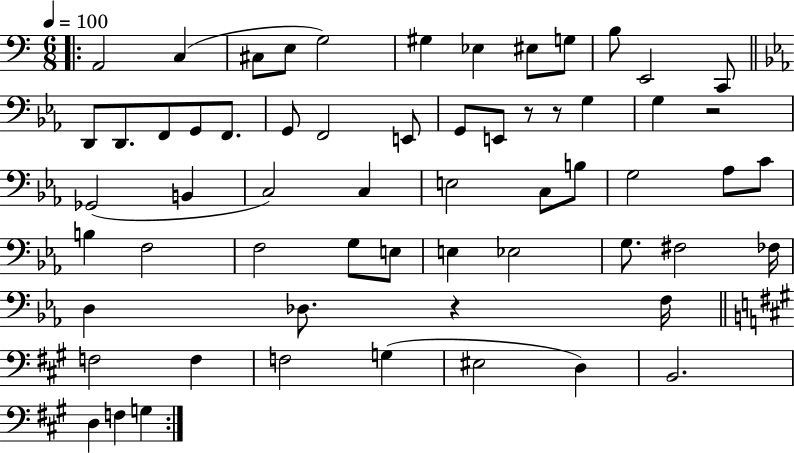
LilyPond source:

{
  \clef bass
  \numericTimeSignature
  \time 6/8
  \key c \major
  \tempo 4 = 100
  \repeat volta 2 { \bar ".|:" a,2 c4( | cis8 e8 g2) | gis4 ees4 eis8 g8 | b8 e,2 c,8 | \break \bar "||" \break \key ees \major d,8 d,8. f,8 g,8 f,8. | g,8 f,2 e,8 | g,8 e,8 r8 r8 g4 | g4 r2 | \break ges,2( b,4 | c2) c4 | e2 c8 b8 | g2 aes8 c'8 | \break b4 f2 | f2 g8 e8 | e4 ees2 | g8. fis2 fes16 | \break d4 des8. r4 f16 | \bar "||" \break \key a \major f2 f4 | f2 g4( | eis2 d4) | b,2. | \break d4 f4 g4 | }
}